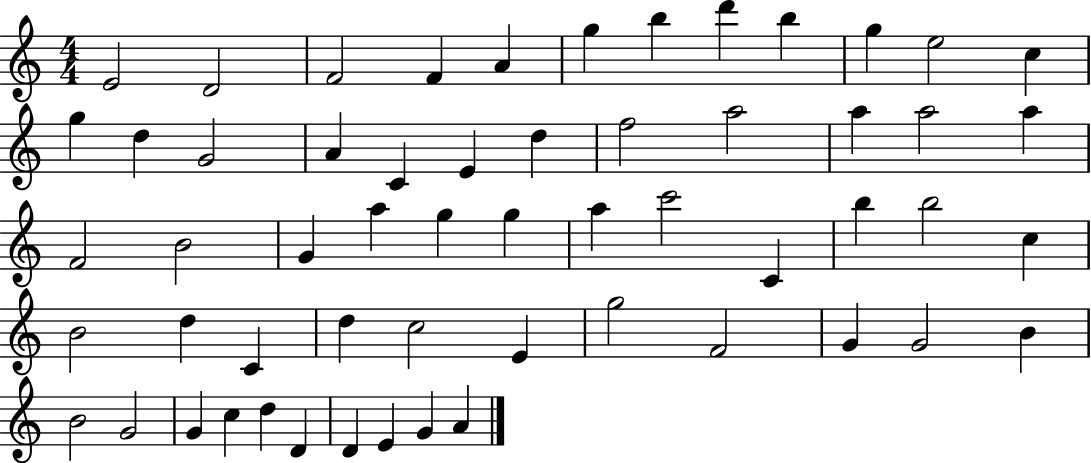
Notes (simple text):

E4/h D4/h F4/h F4/q A4/q G5/q B5/q D6/q B5/q G5/q E5/h C5/q G5/q D5/q G4/h A4/q C4/q E4/q D5/q F5/h A5/h A5/q A5/h A5/q F4/h B4/h G4/q A5/q G5/q G5/q A5/q C6/h C4/q B5/q B5/h C5/q B4/h D5/q C4/q D5/q C5/h E4/q G5/h F4/h G4/q G4/h B4/q B4/h G4/h G4/q C5/q D5/q D4/q D4/q E4/q G4/q A4/q